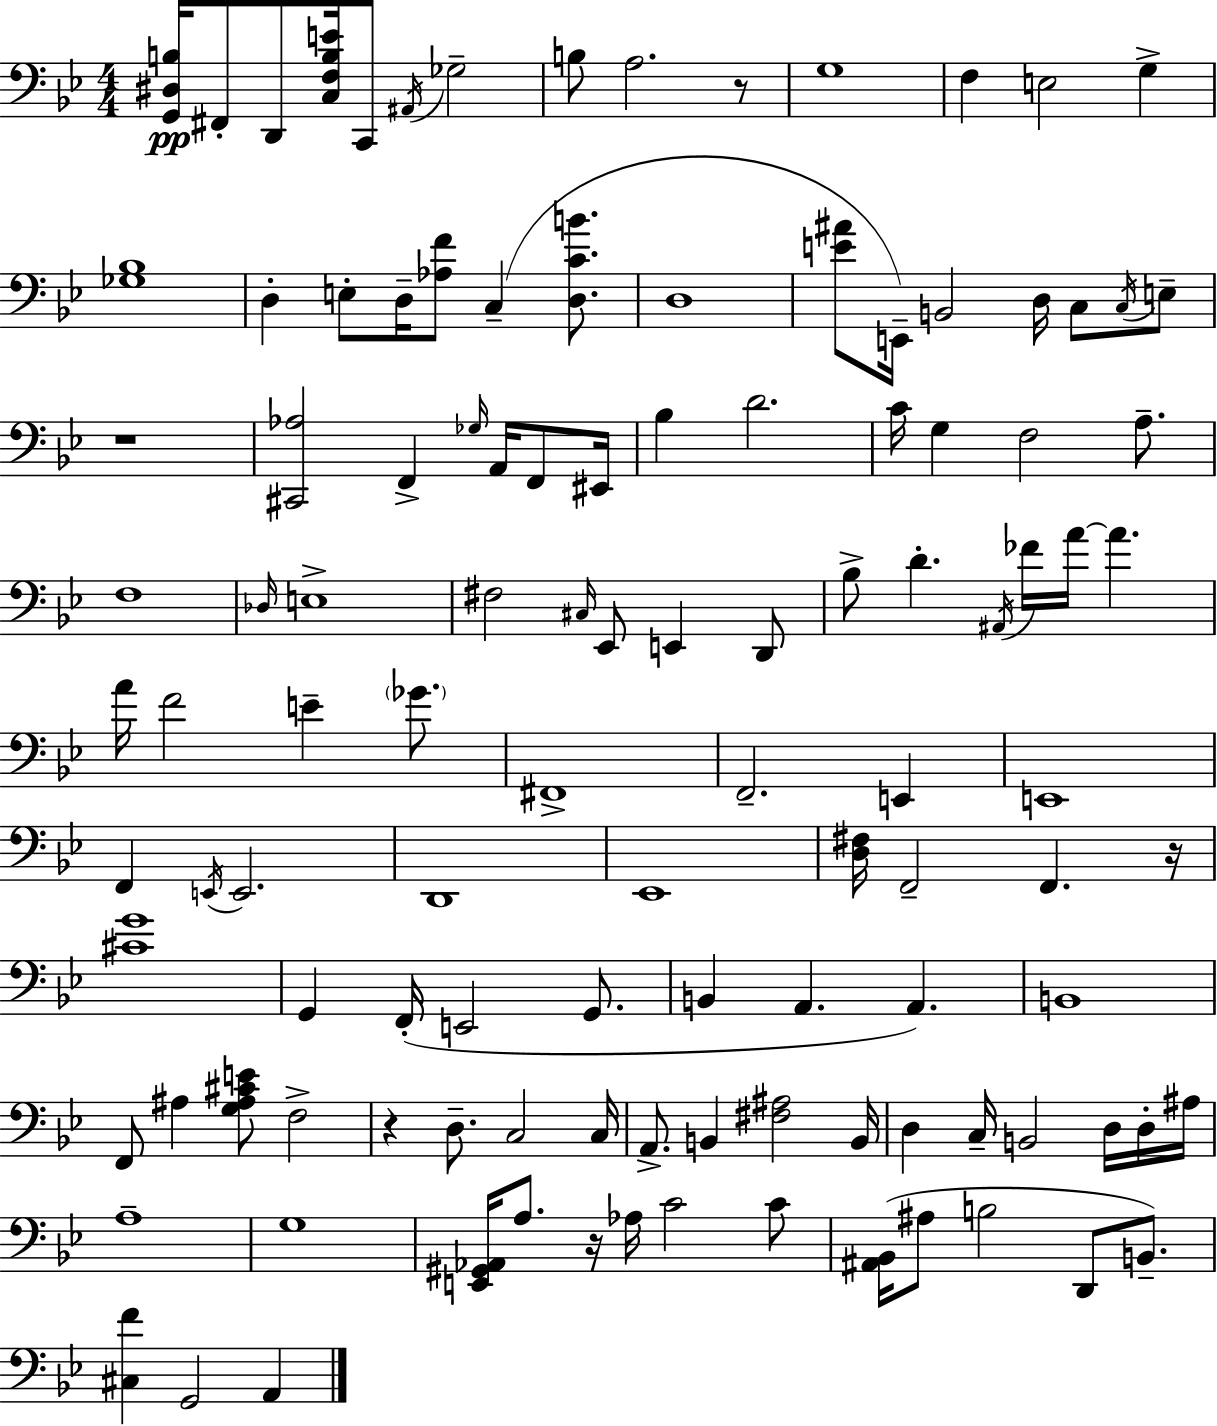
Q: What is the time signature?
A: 4/4